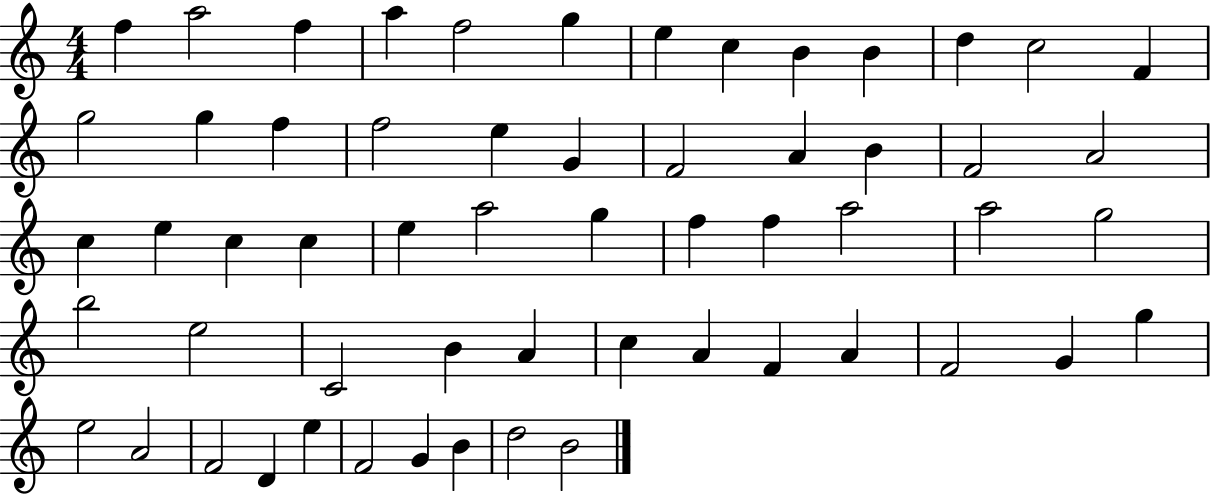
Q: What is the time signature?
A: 4/4